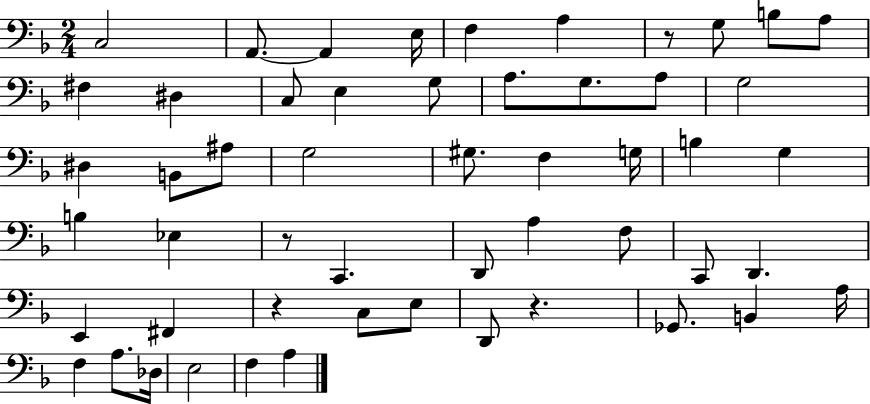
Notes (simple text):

C3/h A2/e. A2/q E3/s F3/q A3/q R/e G3/e B3/e A3/e F#3/q D#3/q C3/e E3/q G3/e A3/e. G3/e. A3/e G3/h D#3/q B2/e A#3/e G3/h G#3/e. F3/q G3/s B3/q G3/q B3/q Eb3/q R/e C2/q. D2/e A3/q F3/e C2/e D2/q. E2/q F#2/q R/q C3/e E3/e D2/e R/q. Gb2/e. B2/q A3/s F3/q A3/e. Db3/s E3/h F3/q A3/q